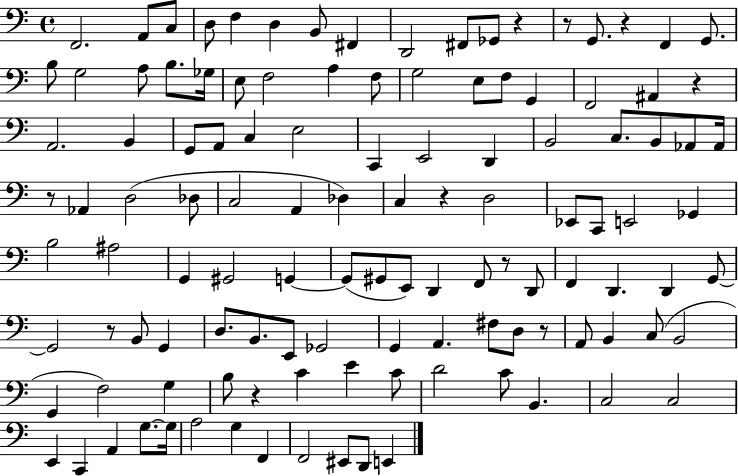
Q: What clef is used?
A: bass